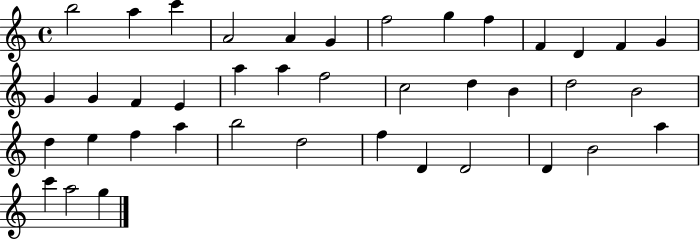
{
  \clef treble
  \time 4/4
  \defaultTimeSignature
  \key c \major
  b''2 a''4 c'''4 | a'2 a'4 g'4 | f''2 g''4 f''4 | f'4 d'4 f'4 g'4 | \break g'4 g'4 f'4 e'4 | a''4 a''4 f''2 | c''2 d''4 b'4 | d''2 b'2 | \break d''4 e''4 f''4 a''4 | b''2 d''2 | f''4 d'4 d'2 | d'4 b'2 a''4 | \break c'''4 a''2 g''4 | \bar "|."
}